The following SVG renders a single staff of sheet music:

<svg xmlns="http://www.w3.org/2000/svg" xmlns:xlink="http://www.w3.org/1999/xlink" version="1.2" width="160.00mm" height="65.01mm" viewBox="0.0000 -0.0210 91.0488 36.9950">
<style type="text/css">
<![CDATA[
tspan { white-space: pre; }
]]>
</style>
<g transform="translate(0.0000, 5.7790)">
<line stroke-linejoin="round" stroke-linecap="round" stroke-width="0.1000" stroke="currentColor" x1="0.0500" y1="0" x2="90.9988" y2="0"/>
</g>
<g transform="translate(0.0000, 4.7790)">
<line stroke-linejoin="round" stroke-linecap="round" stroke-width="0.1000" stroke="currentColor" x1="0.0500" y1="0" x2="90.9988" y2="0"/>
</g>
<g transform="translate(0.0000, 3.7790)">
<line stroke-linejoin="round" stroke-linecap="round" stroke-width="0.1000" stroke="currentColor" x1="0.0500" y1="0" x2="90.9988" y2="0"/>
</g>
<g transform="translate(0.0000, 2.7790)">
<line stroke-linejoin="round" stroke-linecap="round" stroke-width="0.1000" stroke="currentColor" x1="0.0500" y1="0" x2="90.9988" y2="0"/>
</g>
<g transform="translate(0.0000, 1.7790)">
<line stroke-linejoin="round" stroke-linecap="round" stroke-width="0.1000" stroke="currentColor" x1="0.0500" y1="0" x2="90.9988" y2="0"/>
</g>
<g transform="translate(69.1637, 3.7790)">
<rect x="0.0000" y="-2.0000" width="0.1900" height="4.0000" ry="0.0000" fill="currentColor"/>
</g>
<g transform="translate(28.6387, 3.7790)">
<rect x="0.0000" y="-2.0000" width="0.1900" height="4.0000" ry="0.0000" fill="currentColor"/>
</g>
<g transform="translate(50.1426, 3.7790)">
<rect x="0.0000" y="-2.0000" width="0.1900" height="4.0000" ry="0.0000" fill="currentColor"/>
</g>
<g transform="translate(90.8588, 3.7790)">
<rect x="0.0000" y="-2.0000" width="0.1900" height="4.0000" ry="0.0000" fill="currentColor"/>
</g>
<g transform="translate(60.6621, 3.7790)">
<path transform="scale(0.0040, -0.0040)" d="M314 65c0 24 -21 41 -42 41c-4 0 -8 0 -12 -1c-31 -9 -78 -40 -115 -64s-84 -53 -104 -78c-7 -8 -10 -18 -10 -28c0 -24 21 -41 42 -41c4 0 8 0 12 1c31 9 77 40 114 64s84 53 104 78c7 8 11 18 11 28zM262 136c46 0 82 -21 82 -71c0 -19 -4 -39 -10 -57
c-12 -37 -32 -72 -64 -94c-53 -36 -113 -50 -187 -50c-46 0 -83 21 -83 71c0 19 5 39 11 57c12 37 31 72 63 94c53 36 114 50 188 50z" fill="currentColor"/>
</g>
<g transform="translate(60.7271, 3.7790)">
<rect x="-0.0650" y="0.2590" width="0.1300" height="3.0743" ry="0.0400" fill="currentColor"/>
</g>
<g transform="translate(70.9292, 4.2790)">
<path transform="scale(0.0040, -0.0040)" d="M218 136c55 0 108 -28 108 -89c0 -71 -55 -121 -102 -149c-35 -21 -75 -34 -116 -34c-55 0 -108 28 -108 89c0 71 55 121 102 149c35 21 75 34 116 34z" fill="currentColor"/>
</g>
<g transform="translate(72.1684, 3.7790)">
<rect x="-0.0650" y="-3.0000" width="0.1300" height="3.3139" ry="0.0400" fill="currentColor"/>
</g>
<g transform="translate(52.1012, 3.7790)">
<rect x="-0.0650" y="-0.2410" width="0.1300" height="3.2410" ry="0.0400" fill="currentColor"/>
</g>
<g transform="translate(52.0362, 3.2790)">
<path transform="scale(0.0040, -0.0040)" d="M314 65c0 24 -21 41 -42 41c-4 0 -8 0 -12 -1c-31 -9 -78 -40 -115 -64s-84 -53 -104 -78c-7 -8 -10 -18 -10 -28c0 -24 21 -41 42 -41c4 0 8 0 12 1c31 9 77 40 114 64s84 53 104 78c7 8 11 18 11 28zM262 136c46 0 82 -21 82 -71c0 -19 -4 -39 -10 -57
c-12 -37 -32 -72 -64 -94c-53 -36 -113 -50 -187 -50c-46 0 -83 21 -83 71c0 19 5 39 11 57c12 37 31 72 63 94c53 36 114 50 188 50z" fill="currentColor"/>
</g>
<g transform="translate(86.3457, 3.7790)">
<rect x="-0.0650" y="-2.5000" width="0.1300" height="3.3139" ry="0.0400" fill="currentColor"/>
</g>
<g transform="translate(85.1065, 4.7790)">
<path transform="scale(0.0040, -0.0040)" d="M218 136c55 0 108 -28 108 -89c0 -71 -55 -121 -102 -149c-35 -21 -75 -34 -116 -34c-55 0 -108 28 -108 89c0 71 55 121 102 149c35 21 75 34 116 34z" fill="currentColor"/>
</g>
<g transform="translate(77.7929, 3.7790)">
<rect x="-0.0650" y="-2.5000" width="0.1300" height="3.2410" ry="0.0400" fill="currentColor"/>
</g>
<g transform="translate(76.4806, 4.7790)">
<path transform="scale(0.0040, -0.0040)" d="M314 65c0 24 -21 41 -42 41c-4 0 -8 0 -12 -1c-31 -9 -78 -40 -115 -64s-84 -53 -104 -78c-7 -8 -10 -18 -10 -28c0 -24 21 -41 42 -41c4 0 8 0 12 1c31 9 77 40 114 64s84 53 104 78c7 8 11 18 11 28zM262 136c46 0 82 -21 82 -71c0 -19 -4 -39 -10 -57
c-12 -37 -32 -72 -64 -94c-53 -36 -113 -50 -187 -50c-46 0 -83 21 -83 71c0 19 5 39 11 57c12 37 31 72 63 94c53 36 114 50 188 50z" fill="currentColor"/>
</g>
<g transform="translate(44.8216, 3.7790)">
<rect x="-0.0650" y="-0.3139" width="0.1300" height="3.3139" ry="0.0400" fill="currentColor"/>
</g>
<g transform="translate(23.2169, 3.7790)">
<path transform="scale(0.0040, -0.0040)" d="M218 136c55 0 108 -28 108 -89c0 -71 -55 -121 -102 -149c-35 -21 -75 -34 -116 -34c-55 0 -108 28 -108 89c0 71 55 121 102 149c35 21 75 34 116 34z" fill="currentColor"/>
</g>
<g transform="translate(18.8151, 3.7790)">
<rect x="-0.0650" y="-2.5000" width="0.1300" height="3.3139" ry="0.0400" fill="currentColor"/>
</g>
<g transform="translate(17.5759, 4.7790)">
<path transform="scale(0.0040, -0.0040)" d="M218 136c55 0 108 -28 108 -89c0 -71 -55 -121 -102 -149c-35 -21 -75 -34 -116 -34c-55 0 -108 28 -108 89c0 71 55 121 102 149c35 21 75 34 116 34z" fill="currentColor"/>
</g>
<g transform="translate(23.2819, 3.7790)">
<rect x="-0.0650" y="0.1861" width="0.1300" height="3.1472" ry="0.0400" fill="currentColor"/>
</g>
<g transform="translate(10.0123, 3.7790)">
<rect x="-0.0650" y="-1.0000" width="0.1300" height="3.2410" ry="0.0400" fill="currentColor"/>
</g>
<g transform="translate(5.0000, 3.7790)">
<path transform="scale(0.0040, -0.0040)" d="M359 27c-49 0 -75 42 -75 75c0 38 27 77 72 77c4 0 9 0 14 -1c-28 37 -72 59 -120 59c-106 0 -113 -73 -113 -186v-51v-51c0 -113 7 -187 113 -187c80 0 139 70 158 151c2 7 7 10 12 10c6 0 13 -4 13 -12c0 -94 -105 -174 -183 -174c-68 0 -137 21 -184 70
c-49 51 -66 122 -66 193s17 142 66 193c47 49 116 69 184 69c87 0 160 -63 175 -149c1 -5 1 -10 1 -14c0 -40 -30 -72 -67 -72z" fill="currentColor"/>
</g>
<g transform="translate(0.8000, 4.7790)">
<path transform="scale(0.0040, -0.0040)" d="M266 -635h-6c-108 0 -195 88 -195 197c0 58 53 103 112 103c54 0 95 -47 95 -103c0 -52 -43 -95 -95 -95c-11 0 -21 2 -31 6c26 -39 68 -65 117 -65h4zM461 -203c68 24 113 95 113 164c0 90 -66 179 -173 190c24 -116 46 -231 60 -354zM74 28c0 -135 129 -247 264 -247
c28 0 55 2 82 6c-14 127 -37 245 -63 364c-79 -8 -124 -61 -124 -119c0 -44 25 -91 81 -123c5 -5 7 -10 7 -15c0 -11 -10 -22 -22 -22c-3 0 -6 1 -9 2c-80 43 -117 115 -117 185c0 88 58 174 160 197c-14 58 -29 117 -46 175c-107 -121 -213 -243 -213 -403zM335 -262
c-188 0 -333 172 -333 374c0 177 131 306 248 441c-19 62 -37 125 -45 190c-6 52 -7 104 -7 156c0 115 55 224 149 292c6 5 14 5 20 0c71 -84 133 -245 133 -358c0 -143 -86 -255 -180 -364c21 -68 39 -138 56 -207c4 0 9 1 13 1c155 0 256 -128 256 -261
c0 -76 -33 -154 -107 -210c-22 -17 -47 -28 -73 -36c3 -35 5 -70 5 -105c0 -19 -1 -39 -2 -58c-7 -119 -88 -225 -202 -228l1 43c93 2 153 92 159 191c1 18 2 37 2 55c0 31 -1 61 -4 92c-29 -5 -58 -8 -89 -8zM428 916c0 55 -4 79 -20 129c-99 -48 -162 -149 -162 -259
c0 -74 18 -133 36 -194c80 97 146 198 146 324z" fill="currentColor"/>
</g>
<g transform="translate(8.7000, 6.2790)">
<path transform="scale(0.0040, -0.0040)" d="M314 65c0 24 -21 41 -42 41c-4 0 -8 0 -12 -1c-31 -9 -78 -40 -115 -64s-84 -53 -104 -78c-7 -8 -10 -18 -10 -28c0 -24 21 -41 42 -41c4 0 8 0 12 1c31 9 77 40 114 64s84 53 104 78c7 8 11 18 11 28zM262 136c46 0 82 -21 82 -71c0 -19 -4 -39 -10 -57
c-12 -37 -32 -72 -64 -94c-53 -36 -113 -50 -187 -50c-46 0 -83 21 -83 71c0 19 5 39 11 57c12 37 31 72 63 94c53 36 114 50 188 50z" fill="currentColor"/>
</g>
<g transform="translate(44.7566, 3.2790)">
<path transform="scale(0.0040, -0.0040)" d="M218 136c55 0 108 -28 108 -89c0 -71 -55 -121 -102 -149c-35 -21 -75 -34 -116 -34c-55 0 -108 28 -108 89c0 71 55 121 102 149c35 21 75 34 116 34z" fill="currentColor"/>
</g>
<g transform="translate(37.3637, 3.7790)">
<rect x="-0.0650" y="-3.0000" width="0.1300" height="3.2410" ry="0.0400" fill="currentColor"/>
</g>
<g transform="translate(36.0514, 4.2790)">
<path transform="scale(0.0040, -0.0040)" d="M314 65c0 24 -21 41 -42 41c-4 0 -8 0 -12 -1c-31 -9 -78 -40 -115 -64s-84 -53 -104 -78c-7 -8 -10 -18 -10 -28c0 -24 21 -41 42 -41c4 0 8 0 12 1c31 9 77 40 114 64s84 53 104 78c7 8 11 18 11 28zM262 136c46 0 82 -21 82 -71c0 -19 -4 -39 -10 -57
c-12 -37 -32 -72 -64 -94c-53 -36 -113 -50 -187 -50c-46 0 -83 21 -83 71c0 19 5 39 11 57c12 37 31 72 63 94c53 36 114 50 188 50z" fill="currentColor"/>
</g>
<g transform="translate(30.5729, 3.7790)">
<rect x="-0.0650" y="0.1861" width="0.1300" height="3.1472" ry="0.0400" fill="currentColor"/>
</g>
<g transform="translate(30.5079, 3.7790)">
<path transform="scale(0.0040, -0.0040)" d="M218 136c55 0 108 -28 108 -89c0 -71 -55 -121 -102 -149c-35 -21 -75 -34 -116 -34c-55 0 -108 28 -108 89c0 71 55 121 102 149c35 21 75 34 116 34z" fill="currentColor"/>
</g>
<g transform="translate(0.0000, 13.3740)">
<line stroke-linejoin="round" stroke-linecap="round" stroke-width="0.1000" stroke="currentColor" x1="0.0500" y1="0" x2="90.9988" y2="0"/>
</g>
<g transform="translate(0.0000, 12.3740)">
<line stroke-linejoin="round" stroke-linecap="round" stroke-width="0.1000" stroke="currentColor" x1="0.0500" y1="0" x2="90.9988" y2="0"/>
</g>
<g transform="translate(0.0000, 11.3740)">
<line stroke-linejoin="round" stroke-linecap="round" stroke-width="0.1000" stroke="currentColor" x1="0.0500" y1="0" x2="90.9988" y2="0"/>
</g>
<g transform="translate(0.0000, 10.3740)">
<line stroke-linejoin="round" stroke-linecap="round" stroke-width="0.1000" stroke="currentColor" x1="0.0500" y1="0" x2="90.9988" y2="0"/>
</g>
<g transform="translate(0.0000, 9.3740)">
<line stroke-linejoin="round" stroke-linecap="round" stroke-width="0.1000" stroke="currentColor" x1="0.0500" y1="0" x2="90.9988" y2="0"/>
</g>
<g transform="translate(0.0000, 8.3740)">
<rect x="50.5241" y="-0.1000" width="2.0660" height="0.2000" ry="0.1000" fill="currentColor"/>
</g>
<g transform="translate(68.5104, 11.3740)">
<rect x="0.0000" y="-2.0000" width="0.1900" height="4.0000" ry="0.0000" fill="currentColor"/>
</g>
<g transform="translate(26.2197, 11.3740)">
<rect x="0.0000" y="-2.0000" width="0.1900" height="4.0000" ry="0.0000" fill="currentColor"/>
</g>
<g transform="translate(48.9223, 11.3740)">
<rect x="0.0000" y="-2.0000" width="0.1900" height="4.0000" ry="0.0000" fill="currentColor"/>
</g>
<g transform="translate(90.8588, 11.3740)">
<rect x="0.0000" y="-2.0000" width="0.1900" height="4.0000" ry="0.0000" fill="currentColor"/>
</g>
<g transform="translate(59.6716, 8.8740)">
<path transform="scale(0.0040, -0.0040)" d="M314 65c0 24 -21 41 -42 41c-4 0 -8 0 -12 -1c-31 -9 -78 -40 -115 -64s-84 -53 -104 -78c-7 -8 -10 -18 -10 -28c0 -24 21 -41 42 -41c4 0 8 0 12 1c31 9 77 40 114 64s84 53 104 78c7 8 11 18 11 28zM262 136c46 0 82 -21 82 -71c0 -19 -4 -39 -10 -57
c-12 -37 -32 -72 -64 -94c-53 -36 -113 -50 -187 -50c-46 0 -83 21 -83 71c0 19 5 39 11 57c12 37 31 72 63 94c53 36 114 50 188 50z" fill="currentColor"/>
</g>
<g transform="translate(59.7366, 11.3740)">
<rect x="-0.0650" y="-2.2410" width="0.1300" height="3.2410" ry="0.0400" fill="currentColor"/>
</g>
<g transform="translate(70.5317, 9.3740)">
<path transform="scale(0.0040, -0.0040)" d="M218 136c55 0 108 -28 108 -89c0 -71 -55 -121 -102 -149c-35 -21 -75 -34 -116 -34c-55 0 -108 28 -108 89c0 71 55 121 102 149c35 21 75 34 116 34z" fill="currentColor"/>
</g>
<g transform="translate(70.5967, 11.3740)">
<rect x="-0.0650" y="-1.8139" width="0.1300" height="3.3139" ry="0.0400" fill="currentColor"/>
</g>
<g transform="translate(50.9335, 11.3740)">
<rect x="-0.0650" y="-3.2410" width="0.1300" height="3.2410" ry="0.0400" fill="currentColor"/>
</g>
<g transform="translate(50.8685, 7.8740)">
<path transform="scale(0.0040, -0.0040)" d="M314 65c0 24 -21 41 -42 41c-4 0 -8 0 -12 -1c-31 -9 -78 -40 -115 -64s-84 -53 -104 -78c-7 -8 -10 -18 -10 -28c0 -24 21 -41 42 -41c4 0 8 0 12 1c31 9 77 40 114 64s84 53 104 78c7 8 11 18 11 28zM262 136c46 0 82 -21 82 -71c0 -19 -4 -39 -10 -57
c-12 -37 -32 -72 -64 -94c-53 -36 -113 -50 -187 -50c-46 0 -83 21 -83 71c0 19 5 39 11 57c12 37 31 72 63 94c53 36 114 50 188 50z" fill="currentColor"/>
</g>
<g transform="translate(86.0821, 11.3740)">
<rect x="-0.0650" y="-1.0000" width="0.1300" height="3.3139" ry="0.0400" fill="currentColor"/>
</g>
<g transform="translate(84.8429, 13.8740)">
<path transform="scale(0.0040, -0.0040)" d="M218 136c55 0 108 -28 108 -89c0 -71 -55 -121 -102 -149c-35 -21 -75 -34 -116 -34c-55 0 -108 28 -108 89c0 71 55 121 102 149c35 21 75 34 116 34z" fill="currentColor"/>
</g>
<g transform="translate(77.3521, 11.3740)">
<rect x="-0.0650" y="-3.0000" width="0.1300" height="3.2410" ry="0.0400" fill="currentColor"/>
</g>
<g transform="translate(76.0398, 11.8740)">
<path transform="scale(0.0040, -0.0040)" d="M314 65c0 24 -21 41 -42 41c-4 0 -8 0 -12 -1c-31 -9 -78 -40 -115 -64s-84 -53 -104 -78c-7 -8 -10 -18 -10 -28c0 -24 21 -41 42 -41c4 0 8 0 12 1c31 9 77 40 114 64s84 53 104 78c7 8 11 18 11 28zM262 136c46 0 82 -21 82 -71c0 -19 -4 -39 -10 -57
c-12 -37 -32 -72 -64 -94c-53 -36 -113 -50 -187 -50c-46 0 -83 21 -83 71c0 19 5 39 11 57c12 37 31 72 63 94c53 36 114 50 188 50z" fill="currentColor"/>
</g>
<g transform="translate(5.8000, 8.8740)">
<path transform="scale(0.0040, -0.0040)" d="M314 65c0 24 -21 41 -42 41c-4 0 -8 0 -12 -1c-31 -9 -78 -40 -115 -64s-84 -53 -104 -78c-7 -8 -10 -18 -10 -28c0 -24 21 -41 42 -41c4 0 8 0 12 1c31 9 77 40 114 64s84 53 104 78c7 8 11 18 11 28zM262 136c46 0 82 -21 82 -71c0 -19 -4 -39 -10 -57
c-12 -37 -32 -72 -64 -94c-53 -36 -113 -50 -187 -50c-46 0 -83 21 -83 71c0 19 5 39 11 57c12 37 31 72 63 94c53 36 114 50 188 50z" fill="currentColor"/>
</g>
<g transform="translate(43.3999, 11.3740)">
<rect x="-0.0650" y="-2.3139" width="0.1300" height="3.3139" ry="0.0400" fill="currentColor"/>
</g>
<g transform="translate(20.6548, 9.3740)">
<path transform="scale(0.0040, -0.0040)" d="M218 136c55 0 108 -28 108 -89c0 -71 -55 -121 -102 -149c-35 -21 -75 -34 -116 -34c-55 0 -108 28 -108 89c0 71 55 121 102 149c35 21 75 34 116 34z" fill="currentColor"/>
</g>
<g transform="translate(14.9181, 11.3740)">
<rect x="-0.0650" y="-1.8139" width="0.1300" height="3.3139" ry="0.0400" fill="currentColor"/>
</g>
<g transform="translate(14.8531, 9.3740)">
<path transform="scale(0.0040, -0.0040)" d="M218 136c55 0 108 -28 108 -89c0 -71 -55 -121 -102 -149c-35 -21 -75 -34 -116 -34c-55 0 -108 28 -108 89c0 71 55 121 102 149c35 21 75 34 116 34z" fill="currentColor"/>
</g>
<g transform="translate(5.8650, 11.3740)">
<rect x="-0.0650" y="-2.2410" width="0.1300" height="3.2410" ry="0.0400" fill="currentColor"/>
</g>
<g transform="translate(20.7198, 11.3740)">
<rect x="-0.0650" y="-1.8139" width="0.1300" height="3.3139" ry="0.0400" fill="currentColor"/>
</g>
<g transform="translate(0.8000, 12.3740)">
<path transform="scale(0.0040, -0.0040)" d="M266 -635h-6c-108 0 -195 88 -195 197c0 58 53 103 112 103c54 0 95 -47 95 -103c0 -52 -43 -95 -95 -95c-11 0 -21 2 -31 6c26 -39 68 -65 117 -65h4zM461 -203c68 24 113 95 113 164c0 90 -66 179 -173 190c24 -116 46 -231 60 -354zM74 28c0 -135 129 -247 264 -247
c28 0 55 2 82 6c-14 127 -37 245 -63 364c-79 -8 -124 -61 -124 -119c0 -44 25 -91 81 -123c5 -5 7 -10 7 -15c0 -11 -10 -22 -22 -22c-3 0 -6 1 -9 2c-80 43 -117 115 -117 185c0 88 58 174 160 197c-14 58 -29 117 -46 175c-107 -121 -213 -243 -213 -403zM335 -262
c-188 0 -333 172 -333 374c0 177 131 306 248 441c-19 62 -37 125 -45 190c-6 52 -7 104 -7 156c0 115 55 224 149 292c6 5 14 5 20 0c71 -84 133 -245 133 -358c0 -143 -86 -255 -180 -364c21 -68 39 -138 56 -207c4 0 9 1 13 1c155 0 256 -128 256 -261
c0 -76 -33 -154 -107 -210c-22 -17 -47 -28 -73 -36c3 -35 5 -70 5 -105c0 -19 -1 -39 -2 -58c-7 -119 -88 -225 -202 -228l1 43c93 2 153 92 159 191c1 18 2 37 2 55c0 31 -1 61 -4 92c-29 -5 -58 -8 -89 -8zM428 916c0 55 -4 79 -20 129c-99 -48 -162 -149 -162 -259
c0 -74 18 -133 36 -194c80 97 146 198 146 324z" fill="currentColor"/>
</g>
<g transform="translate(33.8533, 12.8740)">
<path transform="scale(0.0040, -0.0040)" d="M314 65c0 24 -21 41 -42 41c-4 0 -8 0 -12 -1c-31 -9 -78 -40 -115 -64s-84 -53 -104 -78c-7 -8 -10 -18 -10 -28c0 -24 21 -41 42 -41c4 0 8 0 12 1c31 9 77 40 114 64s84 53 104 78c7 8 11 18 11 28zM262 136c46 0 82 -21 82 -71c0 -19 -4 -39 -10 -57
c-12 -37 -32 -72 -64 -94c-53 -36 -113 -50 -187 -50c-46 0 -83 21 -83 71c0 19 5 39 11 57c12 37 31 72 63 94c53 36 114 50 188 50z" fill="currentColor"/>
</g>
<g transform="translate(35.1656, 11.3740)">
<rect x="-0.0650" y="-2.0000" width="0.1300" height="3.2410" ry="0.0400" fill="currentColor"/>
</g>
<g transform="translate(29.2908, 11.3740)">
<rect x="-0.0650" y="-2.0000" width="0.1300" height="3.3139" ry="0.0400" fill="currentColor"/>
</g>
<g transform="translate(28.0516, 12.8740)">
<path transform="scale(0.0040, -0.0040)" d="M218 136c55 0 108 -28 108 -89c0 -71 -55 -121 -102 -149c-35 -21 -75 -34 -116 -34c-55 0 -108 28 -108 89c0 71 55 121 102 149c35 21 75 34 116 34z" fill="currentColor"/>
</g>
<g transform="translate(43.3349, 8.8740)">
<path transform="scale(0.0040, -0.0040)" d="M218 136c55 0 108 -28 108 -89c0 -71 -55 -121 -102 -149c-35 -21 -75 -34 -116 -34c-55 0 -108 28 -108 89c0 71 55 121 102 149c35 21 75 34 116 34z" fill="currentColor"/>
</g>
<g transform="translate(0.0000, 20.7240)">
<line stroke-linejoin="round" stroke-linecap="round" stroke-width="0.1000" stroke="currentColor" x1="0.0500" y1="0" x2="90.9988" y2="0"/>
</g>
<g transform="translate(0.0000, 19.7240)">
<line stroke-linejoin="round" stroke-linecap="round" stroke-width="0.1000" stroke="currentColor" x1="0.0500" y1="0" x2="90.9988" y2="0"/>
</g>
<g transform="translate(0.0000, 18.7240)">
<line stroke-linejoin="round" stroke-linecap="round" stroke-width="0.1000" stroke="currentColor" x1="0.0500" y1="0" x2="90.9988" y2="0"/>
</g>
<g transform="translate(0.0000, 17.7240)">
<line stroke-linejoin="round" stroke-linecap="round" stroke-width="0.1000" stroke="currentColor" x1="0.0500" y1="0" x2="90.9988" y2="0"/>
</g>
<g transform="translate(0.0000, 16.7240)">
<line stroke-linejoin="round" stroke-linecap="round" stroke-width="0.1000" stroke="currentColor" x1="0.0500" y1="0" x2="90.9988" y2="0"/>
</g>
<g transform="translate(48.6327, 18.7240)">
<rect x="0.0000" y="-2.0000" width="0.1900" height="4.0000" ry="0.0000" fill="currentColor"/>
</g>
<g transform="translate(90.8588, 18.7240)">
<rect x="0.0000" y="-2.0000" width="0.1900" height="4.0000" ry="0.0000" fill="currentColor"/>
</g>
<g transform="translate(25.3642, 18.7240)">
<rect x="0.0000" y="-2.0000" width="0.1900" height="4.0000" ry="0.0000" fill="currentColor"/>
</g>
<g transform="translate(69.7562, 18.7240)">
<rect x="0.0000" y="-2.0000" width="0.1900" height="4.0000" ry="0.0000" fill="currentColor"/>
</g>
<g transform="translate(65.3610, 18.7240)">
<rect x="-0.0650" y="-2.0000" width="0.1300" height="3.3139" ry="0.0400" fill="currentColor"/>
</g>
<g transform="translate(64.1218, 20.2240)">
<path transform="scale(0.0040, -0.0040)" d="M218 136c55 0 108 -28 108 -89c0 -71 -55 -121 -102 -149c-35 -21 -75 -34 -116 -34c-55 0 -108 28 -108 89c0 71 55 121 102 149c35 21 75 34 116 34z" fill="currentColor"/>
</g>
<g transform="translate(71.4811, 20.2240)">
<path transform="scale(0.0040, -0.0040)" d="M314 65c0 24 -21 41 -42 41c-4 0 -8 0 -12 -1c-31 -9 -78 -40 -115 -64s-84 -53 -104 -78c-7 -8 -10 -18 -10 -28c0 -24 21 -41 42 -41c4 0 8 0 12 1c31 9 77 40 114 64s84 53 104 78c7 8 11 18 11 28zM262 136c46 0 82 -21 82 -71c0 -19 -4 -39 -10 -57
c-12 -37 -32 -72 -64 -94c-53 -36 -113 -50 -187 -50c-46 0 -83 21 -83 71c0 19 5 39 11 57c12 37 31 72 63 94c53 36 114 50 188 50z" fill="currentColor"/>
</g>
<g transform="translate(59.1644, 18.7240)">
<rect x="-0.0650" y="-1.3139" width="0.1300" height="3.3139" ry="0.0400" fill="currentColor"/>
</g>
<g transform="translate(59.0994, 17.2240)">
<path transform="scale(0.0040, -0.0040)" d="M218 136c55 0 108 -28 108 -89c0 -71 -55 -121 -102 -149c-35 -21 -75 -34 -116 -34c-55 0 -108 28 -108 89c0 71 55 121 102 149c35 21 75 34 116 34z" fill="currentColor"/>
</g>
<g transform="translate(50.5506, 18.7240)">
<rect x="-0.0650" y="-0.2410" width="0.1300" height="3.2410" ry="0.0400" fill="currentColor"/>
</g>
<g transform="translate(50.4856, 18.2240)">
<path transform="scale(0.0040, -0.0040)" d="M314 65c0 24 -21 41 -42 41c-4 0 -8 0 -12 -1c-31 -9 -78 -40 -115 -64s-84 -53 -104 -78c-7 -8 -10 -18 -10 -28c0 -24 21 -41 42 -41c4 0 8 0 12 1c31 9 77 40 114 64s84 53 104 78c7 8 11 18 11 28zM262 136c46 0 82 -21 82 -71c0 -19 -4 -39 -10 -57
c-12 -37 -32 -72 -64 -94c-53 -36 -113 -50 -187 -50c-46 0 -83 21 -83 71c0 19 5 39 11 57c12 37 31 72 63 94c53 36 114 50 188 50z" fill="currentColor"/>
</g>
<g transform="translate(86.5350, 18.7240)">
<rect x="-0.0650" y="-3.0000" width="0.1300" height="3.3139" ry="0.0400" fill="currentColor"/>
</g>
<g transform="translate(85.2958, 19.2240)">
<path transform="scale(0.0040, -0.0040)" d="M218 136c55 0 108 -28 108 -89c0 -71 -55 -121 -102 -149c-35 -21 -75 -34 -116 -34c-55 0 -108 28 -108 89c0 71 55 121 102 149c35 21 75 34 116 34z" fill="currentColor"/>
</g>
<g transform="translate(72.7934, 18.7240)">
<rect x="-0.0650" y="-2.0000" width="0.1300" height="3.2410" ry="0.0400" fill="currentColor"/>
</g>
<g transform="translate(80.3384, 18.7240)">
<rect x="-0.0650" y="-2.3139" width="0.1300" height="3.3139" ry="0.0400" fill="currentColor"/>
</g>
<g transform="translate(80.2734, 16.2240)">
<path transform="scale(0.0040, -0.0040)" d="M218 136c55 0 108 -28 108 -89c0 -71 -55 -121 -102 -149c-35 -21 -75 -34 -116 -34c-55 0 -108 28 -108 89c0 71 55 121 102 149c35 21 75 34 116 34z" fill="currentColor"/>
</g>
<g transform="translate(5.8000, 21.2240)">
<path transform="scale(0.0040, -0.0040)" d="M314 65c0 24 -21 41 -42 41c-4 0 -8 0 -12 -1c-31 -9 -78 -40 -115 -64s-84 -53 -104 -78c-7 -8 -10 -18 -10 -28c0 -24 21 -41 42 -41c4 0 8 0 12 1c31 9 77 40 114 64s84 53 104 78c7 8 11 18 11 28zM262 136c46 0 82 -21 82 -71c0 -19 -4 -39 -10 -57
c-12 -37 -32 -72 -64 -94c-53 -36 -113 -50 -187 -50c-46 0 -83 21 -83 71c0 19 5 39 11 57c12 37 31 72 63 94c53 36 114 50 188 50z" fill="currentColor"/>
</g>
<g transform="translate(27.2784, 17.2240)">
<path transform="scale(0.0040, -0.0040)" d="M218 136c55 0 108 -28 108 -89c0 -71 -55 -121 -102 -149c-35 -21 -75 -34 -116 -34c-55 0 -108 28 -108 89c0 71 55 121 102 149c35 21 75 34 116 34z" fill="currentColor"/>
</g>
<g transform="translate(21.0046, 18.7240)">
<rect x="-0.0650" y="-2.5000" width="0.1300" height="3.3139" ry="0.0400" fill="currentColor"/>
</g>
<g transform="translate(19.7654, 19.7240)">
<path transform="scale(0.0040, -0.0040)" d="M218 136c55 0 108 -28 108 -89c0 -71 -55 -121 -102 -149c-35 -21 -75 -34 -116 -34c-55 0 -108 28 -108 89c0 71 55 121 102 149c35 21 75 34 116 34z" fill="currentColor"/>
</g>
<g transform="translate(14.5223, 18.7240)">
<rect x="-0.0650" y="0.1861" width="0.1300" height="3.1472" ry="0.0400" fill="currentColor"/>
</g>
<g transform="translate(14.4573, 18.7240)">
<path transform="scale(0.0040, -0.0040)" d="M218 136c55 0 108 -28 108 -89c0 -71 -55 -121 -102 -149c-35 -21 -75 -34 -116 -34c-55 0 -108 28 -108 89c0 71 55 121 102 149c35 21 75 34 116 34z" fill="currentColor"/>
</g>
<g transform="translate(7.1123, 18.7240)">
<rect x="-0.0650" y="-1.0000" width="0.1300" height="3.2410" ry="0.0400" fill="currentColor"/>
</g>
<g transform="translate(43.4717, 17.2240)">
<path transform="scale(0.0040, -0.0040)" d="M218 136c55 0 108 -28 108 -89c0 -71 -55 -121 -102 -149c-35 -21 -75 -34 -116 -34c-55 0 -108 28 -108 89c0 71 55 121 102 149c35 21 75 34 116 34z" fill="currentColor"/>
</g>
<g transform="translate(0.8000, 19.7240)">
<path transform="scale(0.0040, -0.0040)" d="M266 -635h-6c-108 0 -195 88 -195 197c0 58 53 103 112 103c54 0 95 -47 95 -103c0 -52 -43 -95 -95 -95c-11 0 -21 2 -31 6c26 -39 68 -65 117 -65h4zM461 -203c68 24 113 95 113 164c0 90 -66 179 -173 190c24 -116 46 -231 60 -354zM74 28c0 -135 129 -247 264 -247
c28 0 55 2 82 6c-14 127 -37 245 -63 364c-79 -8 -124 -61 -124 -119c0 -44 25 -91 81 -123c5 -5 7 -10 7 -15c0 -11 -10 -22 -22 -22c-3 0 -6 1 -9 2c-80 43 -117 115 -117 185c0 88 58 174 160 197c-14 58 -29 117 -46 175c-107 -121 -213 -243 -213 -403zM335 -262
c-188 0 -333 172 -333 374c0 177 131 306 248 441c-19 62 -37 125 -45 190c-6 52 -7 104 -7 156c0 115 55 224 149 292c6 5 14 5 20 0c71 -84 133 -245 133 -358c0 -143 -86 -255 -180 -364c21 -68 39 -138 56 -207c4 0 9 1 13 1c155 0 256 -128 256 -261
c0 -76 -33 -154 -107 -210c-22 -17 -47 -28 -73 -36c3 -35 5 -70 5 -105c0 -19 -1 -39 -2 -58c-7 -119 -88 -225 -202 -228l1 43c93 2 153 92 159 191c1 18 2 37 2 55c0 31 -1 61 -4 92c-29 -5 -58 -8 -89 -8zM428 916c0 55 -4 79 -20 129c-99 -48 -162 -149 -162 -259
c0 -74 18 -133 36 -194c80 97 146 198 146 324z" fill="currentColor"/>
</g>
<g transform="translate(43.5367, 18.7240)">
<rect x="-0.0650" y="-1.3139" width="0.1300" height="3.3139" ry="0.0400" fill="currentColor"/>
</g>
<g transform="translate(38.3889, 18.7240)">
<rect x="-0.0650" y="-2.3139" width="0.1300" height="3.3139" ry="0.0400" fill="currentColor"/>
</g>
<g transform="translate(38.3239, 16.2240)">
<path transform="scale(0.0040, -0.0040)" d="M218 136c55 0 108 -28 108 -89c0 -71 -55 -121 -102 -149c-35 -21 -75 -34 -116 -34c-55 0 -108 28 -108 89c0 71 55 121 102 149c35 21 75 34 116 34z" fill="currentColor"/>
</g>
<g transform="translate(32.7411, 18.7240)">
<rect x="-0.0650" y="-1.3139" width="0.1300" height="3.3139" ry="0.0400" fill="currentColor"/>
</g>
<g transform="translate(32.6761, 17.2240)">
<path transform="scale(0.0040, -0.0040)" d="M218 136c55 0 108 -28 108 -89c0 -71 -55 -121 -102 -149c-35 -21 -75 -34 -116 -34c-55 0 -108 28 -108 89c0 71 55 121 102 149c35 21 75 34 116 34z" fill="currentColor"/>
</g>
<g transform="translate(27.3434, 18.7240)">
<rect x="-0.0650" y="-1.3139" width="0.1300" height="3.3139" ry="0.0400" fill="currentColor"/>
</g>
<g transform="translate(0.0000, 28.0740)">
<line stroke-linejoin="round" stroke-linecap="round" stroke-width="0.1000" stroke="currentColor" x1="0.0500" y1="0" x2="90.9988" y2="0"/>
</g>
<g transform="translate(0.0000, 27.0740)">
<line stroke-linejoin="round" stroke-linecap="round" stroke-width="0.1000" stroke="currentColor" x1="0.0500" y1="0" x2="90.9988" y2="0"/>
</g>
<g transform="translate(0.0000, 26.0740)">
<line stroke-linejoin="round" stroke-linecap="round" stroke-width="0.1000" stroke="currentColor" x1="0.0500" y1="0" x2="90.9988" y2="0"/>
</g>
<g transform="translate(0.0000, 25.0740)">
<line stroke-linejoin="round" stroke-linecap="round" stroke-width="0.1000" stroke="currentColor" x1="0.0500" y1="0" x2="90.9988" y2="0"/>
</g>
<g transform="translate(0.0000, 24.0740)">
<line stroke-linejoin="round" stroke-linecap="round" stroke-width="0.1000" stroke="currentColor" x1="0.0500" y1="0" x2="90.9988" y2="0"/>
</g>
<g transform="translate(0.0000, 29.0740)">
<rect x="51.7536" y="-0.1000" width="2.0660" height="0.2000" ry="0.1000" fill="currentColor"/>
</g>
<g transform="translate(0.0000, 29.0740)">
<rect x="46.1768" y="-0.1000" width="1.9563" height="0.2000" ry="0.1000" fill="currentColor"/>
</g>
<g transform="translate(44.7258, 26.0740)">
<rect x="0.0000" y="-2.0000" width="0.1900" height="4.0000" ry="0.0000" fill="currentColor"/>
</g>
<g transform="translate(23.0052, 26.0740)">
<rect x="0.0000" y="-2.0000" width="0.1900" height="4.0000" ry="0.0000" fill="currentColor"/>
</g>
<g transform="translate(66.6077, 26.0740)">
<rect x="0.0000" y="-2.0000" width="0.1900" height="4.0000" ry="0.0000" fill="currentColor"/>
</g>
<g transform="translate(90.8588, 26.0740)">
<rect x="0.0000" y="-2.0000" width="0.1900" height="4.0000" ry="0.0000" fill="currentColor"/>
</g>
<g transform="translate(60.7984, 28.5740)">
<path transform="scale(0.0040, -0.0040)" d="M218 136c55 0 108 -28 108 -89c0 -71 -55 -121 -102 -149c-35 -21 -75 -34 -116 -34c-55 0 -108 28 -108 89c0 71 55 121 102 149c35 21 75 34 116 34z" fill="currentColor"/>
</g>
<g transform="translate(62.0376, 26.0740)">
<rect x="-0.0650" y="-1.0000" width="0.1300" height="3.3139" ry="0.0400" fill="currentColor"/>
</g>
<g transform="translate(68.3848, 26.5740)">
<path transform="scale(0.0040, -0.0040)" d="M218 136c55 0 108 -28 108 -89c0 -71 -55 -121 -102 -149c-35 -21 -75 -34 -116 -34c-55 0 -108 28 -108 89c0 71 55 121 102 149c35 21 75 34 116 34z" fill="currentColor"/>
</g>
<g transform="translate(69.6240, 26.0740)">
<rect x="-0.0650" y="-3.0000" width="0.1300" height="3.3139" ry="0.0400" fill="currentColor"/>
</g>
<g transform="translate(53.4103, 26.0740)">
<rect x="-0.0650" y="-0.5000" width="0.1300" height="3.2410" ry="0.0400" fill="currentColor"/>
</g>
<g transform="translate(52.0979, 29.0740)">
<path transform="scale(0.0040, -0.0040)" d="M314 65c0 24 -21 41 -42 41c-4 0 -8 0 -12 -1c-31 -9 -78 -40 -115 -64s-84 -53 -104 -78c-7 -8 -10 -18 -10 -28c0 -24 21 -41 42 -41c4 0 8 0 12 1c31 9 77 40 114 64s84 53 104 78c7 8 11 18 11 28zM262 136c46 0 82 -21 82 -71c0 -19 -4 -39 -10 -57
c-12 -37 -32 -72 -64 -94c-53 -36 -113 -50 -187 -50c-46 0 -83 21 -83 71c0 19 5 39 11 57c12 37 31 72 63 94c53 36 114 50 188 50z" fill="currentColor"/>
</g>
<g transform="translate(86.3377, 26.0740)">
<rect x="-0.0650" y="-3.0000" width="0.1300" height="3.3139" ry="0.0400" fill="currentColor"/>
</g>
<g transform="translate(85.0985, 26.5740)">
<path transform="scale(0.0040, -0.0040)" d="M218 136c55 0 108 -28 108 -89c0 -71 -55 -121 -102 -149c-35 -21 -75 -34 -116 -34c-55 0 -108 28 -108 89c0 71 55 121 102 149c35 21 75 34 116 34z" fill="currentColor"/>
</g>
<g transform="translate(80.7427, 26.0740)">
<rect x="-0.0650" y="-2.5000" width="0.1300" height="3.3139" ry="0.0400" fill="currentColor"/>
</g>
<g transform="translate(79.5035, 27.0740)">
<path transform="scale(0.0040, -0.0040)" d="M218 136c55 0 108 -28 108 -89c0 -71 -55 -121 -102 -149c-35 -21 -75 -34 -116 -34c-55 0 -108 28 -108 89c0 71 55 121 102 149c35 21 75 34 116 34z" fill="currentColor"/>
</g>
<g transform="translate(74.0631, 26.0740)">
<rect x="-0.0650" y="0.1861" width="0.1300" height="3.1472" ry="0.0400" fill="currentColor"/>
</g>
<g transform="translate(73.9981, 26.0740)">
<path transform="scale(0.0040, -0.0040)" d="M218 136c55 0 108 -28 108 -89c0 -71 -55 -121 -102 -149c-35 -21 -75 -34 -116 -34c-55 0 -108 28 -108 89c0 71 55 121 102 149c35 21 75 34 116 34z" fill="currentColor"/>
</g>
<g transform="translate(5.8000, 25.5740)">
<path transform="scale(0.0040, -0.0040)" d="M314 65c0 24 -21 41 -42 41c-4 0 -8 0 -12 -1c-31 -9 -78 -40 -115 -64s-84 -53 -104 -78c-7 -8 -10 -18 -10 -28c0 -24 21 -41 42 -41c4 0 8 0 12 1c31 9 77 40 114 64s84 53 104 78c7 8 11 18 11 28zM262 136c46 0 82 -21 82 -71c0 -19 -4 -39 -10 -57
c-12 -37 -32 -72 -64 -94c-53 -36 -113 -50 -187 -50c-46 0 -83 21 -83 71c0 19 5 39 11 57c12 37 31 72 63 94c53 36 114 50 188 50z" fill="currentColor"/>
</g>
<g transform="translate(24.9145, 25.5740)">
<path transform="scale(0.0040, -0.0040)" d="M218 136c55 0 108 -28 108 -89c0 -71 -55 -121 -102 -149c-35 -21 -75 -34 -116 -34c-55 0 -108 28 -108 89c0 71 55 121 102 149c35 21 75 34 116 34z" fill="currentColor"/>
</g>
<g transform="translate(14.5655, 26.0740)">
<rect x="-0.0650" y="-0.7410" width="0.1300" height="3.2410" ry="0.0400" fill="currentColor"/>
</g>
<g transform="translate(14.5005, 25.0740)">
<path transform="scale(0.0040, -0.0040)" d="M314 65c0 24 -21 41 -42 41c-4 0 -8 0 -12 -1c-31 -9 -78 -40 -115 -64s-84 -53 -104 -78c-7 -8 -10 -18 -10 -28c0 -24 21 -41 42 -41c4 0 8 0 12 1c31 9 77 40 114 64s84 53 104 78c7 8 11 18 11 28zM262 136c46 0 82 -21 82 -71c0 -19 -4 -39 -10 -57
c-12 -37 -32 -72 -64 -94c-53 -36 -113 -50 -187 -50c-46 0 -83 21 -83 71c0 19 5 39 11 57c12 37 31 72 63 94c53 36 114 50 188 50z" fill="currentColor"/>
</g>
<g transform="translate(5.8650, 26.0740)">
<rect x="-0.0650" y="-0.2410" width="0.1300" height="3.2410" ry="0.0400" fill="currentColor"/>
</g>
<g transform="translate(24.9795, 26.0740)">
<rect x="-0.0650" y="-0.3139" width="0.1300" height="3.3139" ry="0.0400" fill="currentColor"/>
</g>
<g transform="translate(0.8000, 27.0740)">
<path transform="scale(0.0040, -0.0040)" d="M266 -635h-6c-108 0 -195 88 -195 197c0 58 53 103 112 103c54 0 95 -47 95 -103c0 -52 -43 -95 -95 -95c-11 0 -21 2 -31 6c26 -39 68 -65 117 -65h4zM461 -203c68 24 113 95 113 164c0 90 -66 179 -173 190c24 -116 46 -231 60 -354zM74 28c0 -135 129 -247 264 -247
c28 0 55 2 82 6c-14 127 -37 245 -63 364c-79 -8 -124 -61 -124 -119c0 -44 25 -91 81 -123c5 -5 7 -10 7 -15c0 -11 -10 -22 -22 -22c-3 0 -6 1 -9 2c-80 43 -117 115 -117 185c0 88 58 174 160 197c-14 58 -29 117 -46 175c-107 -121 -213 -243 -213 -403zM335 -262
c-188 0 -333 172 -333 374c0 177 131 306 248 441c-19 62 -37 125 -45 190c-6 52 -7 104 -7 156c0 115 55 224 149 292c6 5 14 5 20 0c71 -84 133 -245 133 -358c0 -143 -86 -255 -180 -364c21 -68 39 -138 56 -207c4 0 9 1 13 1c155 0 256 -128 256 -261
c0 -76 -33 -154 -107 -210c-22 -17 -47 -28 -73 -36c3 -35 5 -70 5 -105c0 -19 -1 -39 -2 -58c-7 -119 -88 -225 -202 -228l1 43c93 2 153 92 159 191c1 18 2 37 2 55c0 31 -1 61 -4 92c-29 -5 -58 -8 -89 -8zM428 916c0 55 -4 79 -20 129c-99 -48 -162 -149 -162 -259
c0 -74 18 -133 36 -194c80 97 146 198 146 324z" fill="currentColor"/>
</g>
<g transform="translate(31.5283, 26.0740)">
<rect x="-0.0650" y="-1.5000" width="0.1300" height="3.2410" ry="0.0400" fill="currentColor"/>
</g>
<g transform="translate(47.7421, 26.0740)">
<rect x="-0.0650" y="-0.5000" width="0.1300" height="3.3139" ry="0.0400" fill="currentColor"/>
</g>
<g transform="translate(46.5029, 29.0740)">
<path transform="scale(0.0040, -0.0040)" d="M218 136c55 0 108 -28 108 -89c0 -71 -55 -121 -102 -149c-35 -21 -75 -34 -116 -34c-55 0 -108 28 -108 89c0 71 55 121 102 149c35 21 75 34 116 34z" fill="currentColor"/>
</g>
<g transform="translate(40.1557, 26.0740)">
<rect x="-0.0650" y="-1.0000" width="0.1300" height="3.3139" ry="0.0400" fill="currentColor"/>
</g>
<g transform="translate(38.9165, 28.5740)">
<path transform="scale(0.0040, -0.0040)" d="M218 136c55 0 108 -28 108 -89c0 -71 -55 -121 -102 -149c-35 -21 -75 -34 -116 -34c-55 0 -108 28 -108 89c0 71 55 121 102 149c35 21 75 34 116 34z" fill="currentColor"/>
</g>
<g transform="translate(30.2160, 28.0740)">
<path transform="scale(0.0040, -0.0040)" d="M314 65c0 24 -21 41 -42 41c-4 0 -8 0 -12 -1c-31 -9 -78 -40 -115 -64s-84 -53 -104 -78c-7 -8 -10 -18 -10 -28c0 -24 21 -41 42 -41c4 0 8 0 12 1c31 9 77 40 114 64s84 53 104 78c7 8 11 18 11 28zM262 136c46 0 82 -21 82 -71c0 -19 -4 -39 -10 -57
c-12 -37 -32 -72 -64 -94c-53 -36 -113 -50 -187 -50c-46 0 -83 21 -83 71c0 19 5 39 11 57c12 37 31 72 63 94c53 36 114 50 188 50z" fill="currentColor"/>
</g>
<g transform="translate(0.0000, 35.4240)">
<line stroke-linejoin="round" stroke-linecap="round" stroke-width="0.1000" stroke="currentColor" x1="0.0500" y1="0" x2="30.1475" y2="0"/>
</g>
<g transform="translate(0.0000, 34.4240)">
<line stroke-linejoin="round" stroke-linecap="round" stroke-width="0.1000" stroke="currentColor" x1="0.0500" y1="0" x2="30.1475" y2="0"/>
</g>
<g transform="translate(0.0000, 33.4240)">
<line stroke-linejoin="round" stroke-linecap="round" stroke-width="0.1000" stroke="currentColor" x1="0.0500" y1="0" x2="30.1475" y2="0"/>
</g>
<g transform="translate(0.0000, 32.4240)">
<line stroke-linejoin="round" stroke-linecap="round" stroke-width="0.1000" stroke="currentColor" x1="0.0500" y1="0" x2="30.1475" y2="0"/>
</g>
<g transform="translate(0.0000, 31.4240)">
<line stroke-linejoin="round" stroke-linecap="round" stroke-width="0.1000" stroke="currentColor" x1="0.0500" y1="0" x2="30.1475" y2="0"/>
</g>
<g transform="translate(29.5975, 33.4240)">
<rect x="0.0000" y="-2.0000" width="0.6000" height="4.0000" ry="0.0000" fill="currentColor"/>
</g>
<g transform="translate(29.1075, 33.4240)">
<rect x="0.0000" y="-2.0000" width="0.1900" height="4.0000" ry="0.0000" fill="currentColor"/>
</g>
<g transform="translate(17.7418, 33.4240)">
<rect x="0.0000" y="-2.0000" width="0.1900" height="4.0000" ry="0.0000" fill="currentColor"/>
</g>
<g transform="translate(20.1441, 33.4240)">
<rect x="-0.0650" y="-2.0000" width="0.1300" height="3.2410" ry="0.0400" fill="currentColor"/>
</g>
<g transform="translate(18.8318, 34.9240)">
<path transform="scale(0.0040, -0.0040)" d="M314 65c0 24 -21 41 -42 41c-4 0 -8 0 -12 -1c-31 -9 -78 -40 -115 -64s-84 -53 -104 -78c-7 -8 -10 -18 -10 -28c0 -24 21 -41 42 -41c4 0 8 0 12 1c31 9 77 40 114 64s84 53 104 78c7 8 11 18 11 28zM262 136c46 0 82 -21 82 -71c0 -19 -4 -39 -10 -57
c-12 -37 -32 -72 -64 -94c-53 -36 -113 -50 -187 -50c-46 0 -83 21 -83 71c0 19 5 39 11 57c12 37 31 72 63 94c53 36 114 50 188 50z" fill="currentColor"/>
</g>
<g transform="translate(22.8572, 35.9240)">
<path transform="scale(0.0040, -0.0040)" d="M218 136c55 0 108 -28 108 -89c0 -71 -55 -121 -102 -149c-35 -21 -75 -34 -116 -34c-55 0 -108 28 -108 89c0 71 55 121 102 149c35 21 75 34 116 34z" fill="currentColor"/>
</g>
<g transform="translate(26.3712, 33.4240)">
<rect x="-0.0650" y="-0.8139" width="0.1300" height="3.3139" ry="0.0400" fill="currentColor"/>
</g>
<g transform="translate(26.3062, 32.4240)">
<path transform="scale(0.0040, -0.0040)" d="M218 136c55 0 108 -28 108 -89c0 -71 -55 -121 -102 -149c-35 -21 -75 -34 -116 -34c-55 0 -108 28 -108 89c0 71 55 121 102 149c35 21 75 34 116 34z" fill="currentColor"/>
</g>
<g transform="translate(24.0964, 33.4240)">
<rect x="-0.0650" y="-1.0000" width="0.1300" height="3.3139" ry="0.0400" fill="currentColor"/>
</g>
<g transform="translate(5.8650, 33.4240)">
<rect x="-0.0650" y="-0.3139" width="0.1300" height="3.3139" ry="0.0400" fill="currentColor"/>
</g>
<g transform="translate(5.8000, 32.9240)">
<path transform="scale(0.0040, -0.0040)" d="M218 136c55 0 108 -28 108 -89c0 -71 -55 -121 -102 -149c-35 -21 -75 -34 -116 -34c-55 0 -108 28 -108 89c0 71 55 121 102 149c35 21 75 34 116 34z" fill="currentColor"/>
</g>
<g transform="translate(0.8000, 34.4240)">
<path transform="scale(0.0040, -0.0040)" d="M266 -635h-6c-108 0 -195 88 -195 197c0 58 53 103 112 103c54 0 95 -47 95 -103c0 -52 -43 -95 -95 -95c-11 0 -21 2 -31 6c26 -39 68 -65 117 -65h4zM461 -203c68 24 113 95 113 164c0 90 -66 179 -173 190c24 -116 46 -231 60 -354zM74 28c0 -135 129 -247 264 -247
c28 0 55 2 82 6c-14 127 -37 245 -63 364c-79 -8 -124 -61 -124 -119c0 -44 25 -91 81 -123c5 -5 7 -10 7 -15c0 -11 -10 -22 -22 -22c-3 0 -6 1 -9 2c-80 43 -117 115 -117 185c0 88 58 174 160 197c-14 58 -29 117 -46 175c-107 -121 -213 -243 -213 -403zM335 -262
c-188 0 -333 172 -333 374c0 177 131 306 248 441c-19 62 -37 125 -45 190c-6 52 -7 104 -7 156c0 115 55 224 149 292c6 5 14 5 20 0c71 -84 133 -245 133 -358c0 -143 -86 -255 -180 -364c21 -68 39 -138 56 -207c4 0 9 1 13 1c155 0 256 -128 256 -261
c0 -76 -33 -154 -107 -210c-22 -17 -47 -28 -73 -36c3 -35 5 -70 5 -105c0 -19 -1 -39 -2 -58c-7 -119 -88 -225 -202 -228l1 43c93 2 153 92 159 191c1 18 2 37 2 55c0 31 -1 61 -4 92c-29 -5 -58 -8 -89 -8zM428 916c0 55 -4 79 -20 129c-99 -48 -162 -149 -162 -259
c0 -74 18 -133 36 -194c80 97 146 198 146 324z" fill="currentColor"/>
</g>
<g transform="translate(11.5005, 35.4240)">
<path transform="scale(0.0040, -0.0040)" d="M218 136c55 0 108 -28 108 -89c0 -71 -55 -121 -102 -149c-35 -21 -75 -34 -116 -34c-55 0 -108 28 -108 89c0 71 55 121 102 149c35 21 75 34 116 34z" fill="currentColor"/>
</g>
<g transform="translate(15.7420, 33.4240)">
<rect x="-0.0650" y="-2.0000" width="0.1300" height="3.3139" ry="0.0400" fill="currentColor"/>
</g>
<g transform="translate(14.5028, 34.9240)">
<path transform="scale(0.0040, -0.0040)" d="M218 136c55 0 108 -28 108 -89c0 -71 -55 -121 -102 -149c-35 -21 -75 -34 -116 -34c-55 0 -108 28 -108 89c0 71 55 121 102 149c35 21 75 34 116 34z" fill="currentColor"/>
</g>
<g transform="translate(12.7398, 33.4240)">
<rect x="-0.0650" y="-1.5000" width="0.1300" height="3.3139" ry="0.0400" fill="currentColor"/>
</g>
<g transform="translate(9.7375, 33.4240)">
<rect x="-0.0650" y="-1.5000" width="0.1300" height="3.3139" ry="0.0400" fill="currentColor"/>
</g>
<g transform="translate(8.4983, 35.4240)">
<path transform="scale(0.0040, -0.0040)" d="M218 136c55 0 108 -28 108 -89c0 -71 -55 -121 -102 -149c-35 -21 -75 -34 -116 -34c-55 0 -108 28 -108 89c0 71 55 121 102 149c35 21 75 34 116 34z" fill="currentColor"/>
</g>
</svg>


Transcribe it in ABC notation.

X:1
T:
M:C
L:1/8
K:C
D4 G2 B2 | B2 A4 c2 | c4 B4 | A2 G4 G2 |
g4 f2 f2 | F2 F4 g2 | b4 g4 | f2 A4 D2 |
D4 B2 G2 | e2 e2 g2 e2 | c4 e2 F2 | F4 g2 A2 |
c4 d4 | c2 E4 D2 | C2 C4 D2 | A2 B2 G2 A2 |
c2 E2 E2 F2 | F4 D2 d2 |]